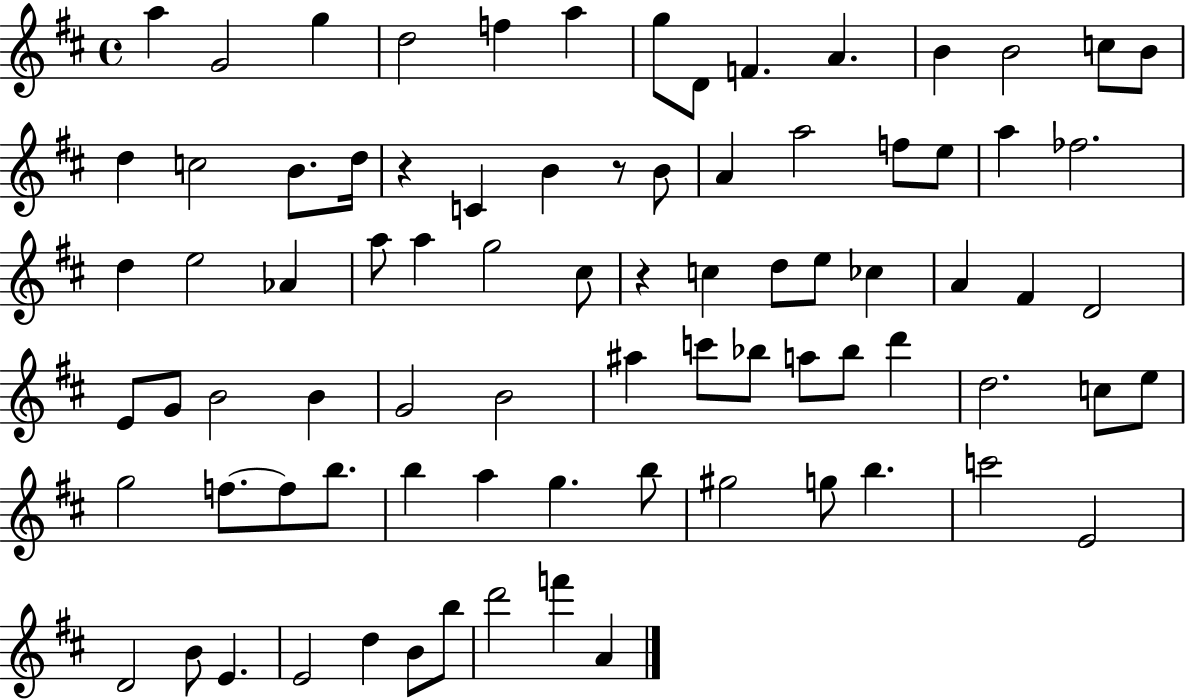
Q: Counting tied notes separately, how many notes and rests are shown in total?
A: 82